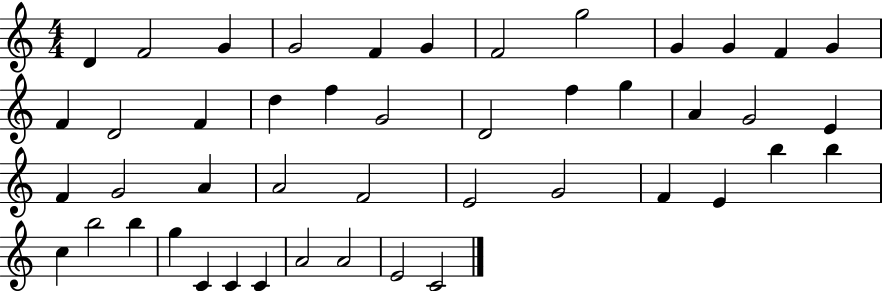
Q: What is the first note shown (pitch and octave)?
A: D4